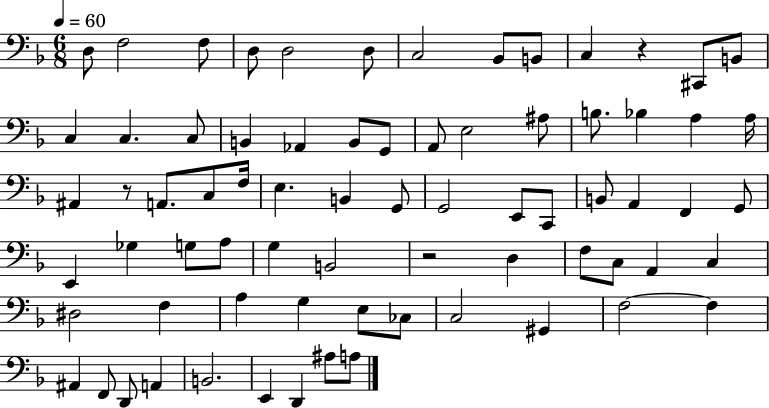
X:1
T:
M:6/8
L:1/8
Q:1/4=60
K:F clef=bass
D, F,4 F, | D, D,4 D, | C,4 B,, =B,, | C,2 z2 ^C,, =B,, |
C,2 C,3 C, | =B,,2 _A,,2 =B,, G,, | A,, E,4 ^A, | =B,3/2 _B,2 A,2 A,/2 |
^A,,2 z =A,,3/2 C, F,/2 | E,3 =B,,2 G,, | G,,4 E,, C,, | =B,, A,,2 F,,2 G,, |
E,,2 _G,2 =G, A, | G,2 =B,,4 | z4 D,2 | F, C, A,,2 C,2 |
^D,4 F,2 | A,2 G,2 E, _C, | C,4 ^G,,2 | F,4- F,2 |
^A,,2 F,, D,, =A,,2 | =B,,6 | E,,2 D,,2 ^A, =A, |]